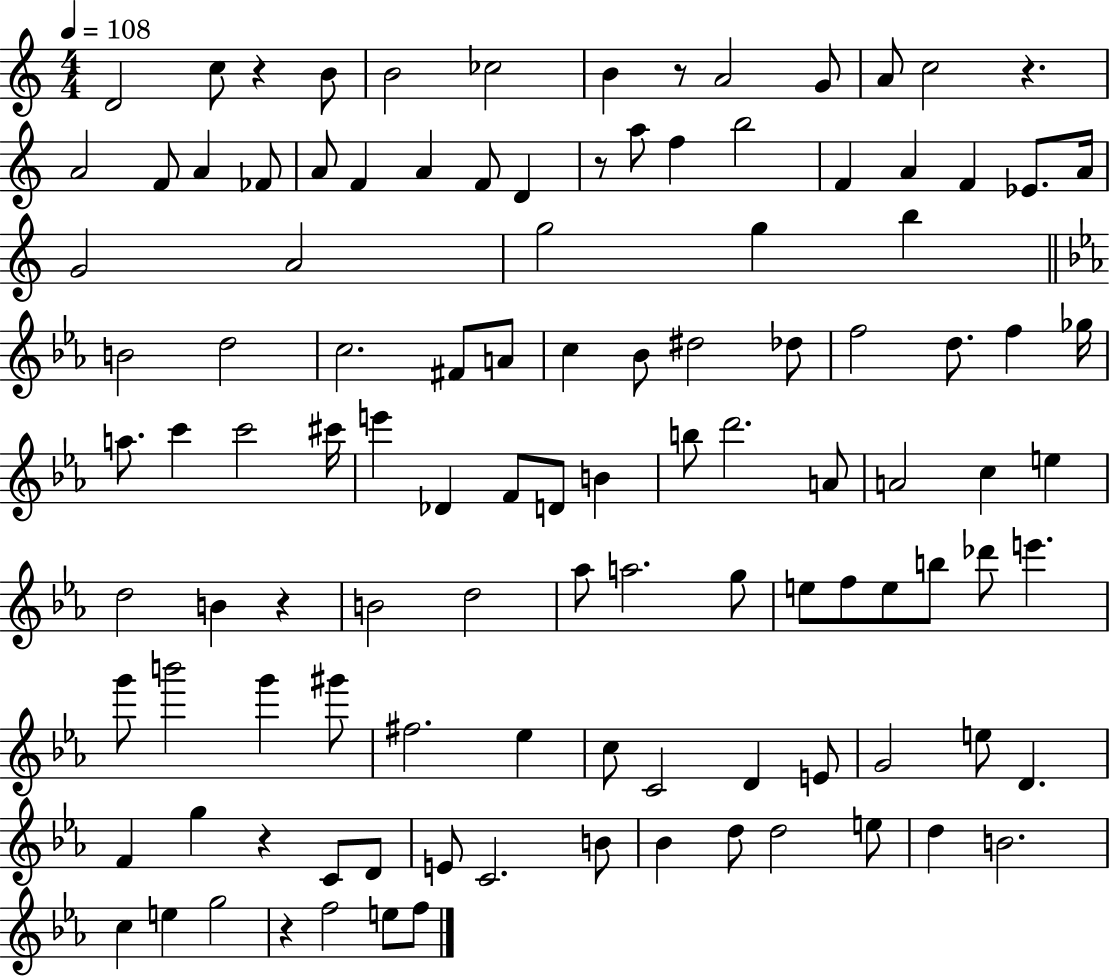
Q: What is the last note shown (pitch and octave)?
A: F5